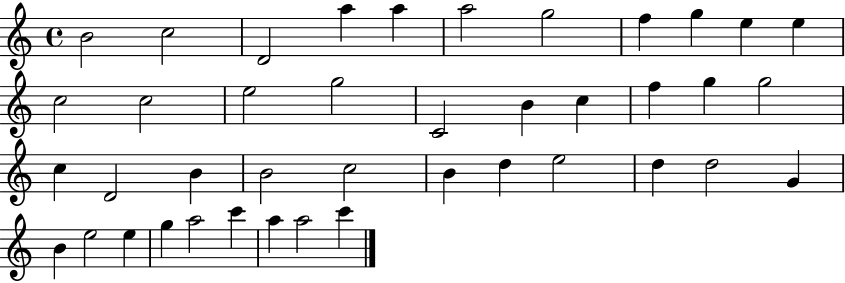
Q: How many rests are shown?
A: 0